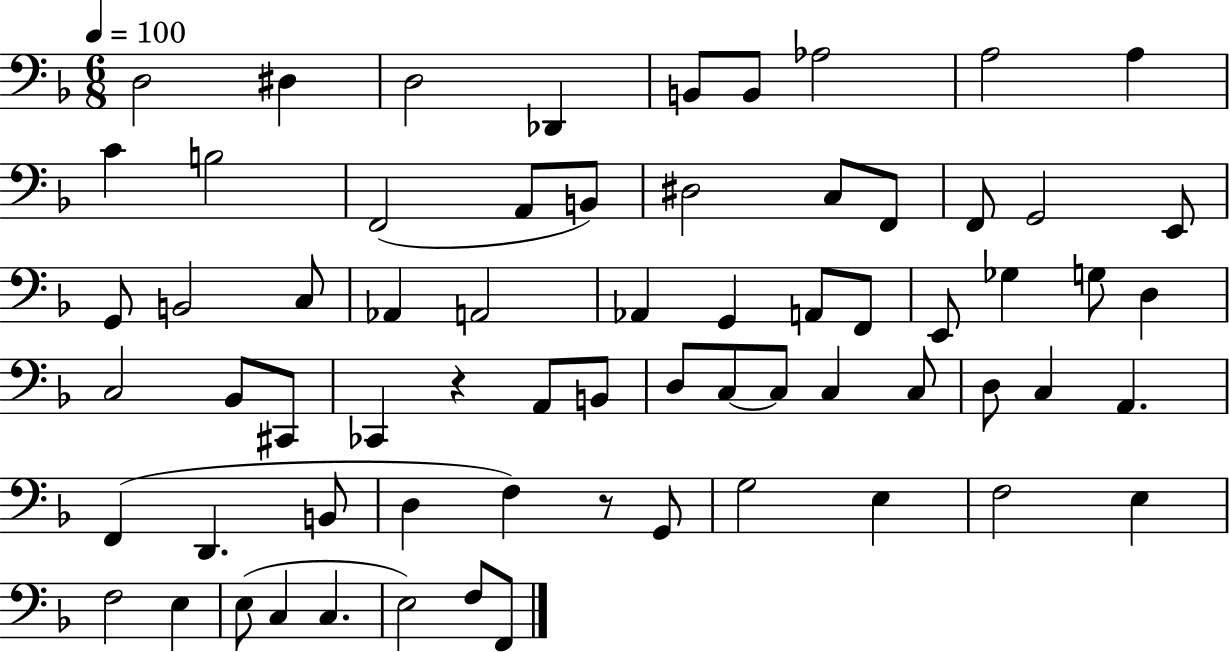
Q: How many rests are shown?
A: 2